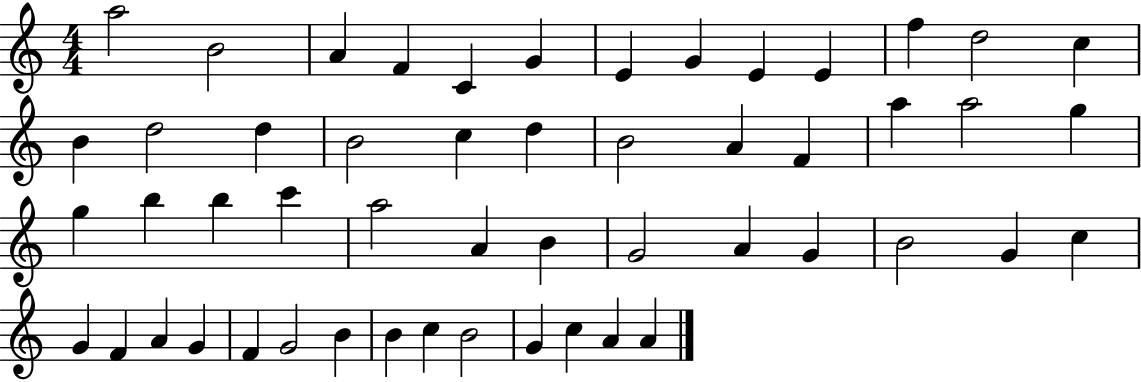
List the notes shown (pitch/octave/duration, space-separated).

A5/h B4/h A4/q F4/q C4/q G4/q E4/q G4/q E4/q E4/q F5/q D5/h C5/q B4/q D5/h D5/q B4/h C5/q D5/q B4/h A4/q F4/q A5/q A5/h G5/q G5/q B5/q B5/q C6/q A5/h A4/q B4/q G4/h A4/q G4/q B4/h G4/q C5/q G4/q F4/q A4/q G4/q F4/q G4/h B4/q B4/q C5/q B4/h G4/q C5/q A4/q A4/q